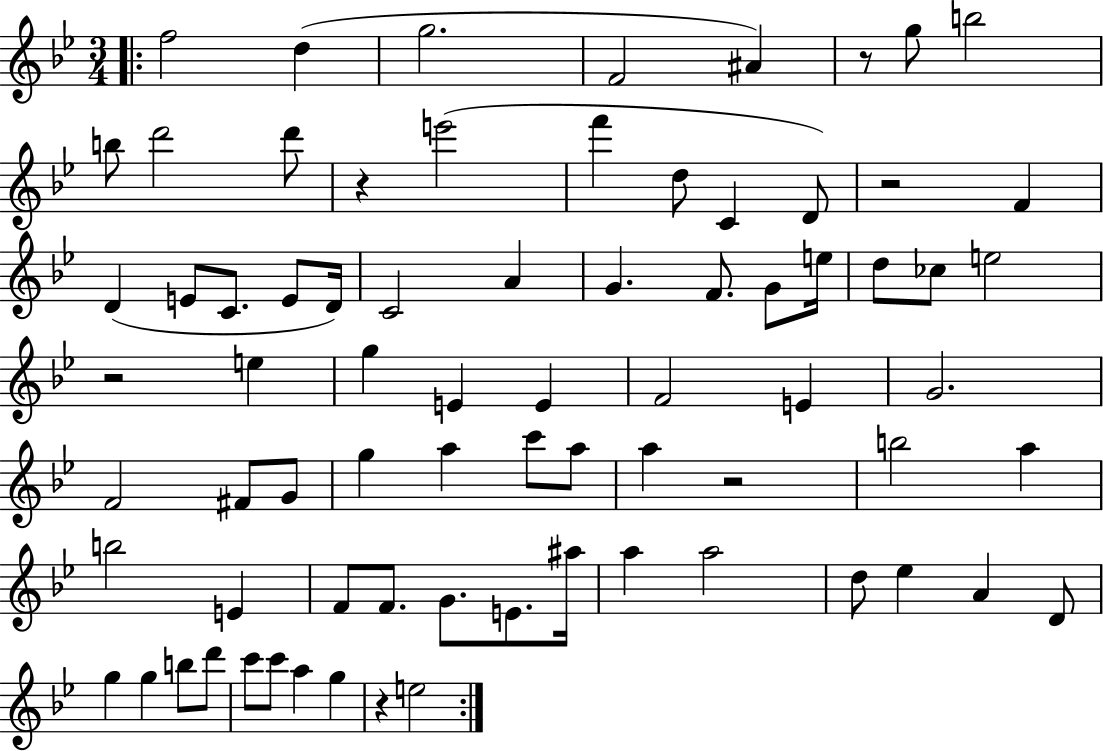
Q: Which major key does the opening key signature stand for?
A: Bb major